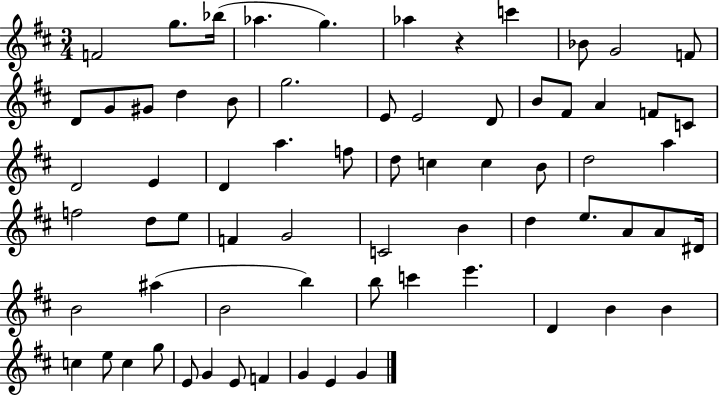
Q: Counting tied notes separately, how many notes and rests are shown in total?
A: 69